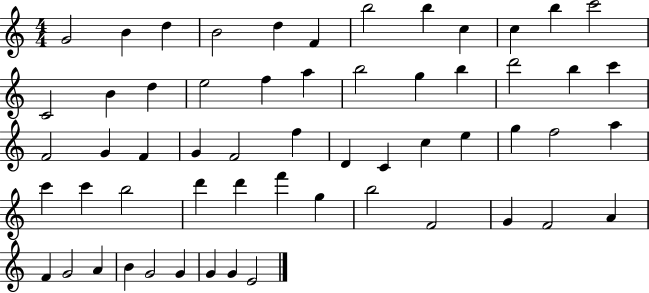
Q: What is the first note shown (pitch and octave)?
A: G4